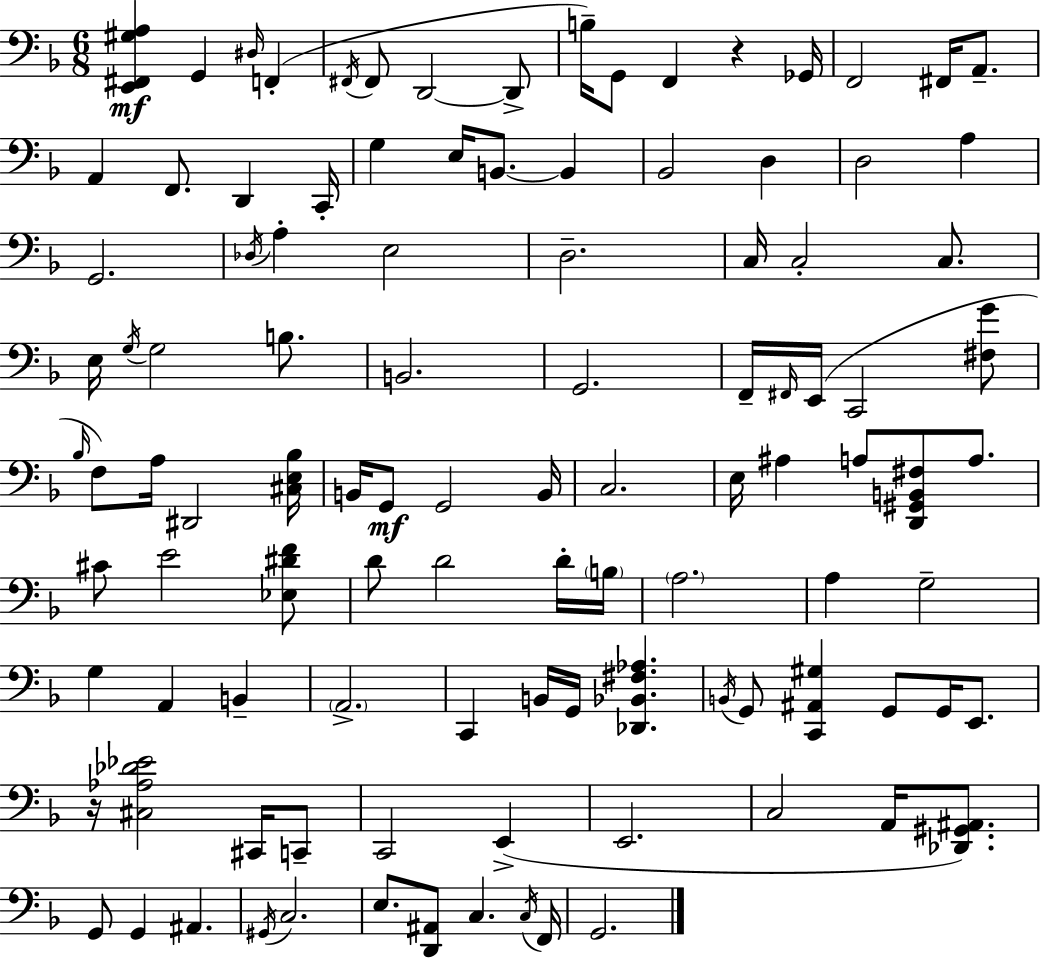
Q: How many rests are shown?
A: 2